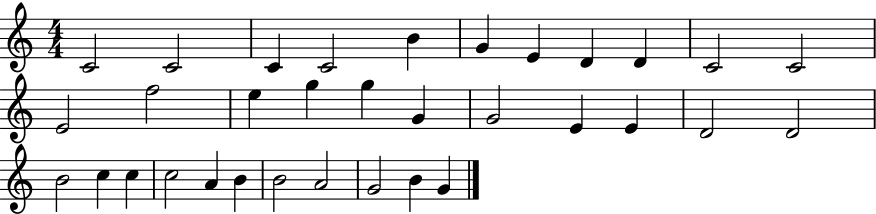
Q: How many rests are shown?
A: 0